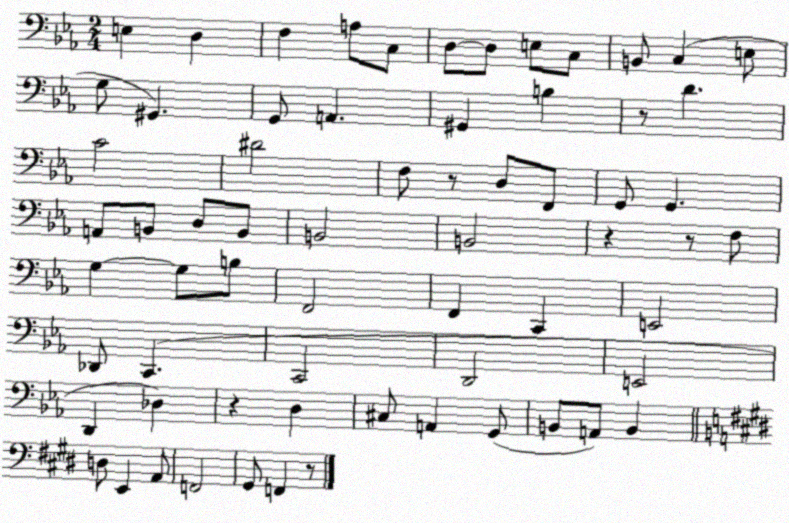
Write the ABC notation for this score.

X:1
T:
M:2/4
L:1/8
K:Eb clef=bass
=E,2 D,2 | F,2 =A, C, | D,- D, =E, C, | =B,, (C,2 =E, |
G, ^G,,3) | G,, =A,,3 | ^G,,2 =B,2 | z D3 |
C4 | ^D4 | F, z D, F,, | G,, G,,3 |
=A,, =B,, D, =B,, | =B,,4 | =B,,4 | z2 z F, |
G,2- G, =B, | F,,4 | F,,2 C,,2 | =E,,4 |
_D,, (C,,3 | C,,4 | D,,4 | =E,,4 |
D,,2 _D,2) | z2 D,2 | ^C, =A,,2 (G,, | =B,, =A,,) =B,,2 ||
K:E clef=bass
=D, E,,2 A,, | =F,,4 | G,, =F,,2 z |]